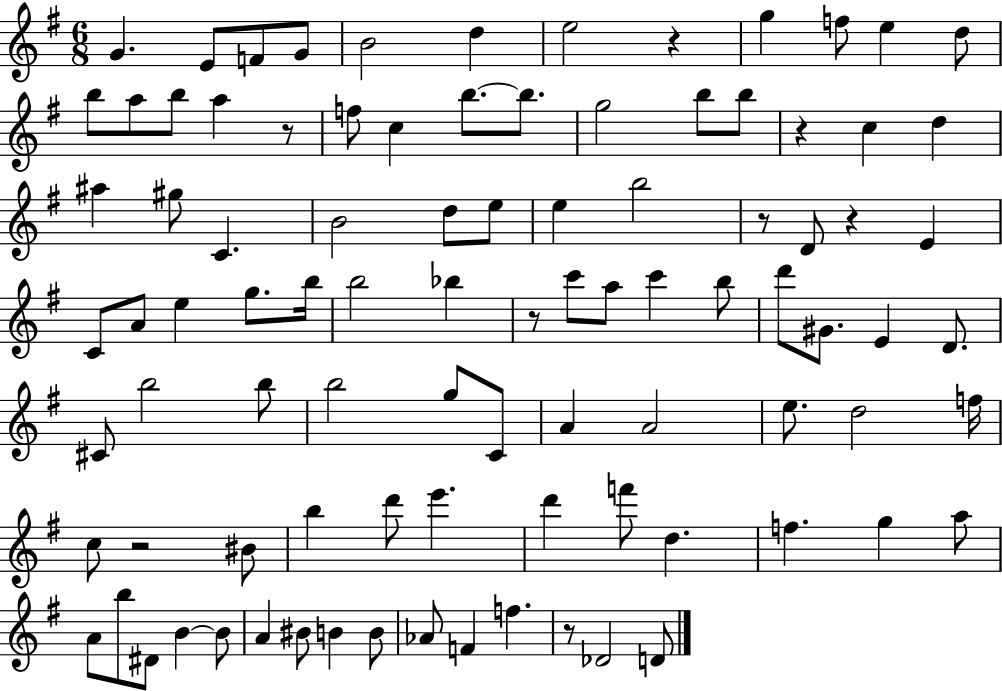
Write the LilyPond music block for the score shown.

{
  \clef treble
  \numericTimeSignature
  \time 6/8
  \key g \major
  g'4. e'8 f'8 g'8 | b'2 d''4 | e''2 r4 | g''4 f''8 e''4 d''8 | \break b''8 a''8 b''8 a''4 r8 | f''8 c''4 b''8.~ b''8. | g''2 b''8 b''8 | r4 c''4 d''4 | \break ais''4 gis''8 c'4. | b'2 d''8 e''8 | e''4 b''2 | r8 d'8 r4 e'4 | \break c'8 a'8 e''4 g''8. b''16 | b''2 bes''4 | r8 c'''8 a''8 c'''4 b''8 | d'''8 gis'8. e'4 d'8. | \break cis'8 b''2 b''8 | b''2 g''8 c'8 | a'4 a'2 | e''8. d''2 f''16 | \break c''8 r2 bis'8 | b''4 d'''8 e'''4. | d'''4 f'''8 d''4. | f''4. g''4 a''8 | \break a'8 b''8 dis'8 b'4~ b'8 | a'4 bis'8 b'4 b'8 | aes'8 f'4 f''4. | r8 des'2 d'8 | \break \bar "|."
}